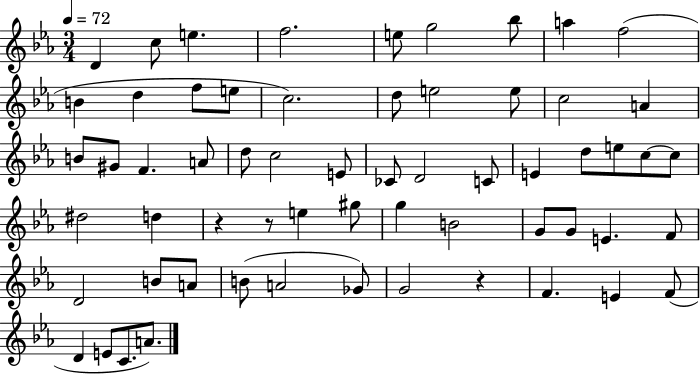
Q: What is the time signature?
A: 3/4